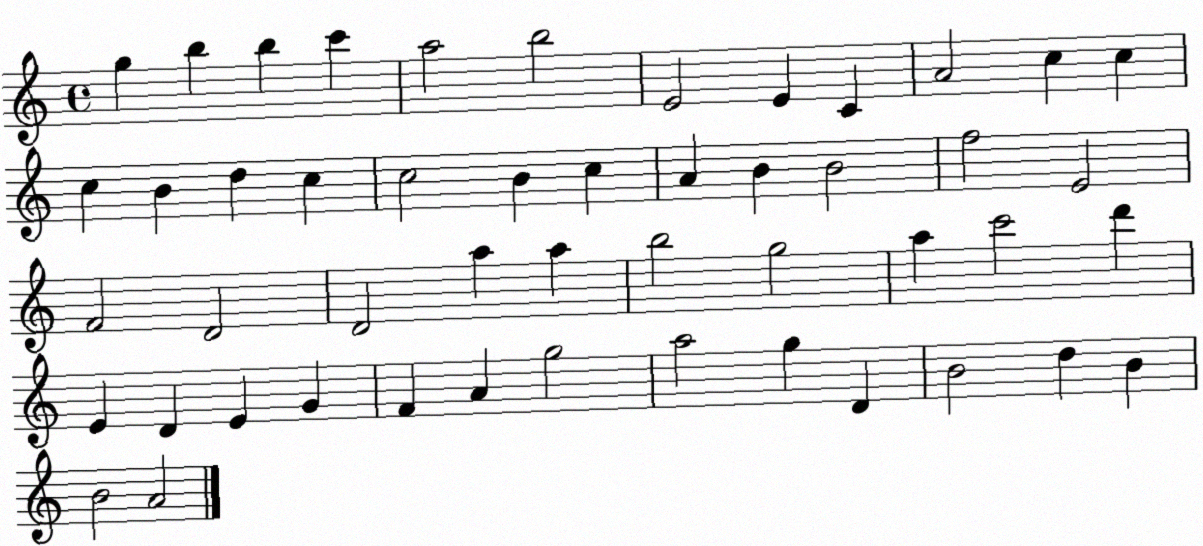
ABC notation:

X:1
T:
M:C
L:1/8
K:C
g2 b2 b2 c'2 | a4 b4 | E4 E2 C2 | A4 c2 c2 |
c2 B2 d2 c2 | c4 B2 c2 | A2 B2 B4 | f4 E4 |
F4 D4 | D4 a2 a2 | b4 g4 | a2 c'4 d'2 |
E2 D2 E2 G2 | F2 A2 g4 | a4 g2 D2 | B4 d2 B2 |
B4 A4 |]